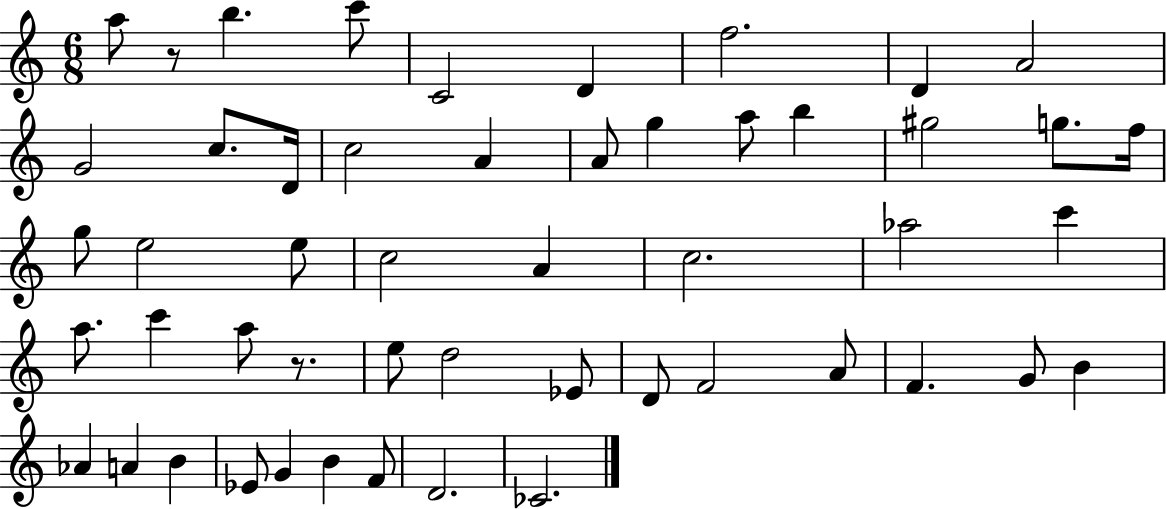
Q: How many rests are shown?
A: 2